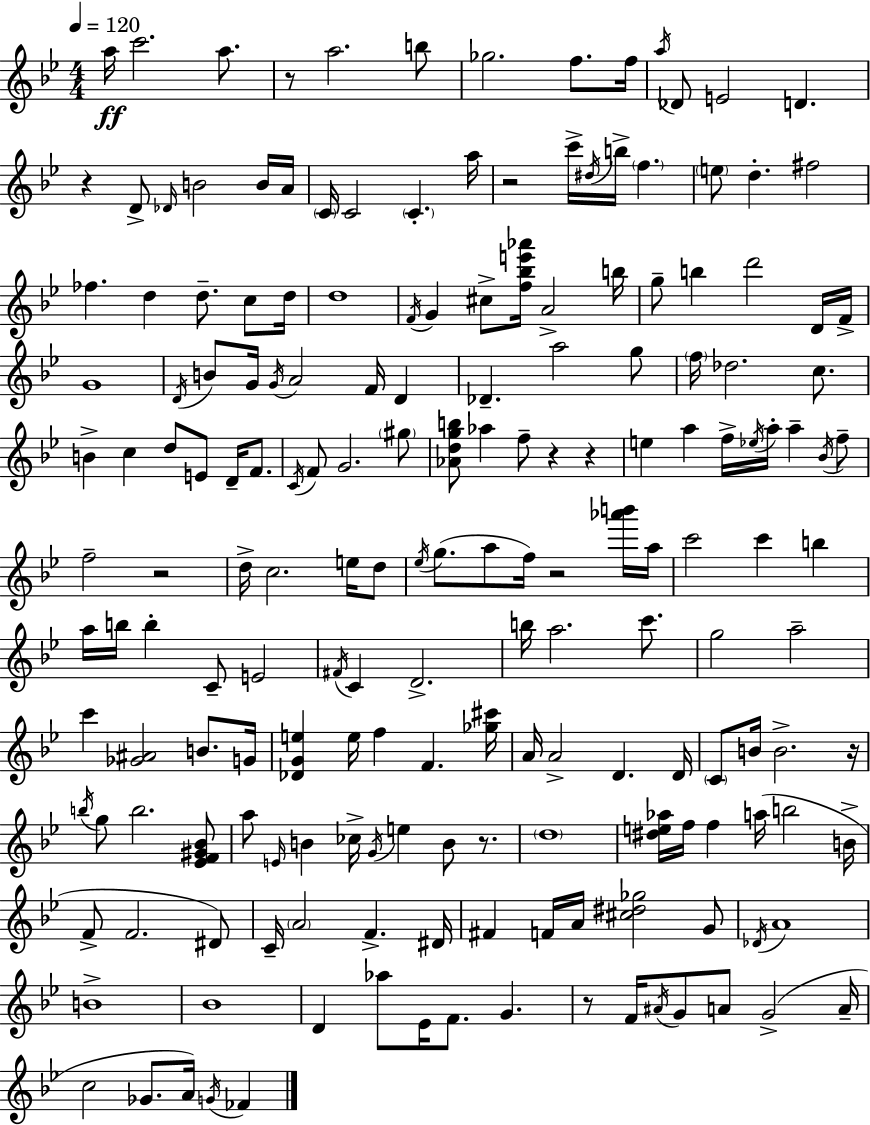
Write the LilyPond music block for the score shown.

{
  \clef treble
  \numericTimeSignature
  \time 4/4
  \key g \minor
  \tempo 4 = 120
  a''16\ff c'''2. a''8. | r8 a''2. b''8 | ges''2. f''8. f''16 | \acciaccatura { a''16 } des'8 e'2 d'4. | \break r4 d'8-> \grace { des'16 } b'2 b'16 a'16 | \parenthesize c'16 c'2 \parenthesize c'4.-. a''16 | r2 c'''16-> \acciaccatura { dis''16 } b''16-> \parenthesize f''4. | \parenthesize e''8 d''4.-. fis''2 | \break fes''4. d''4 d''8.-- c''8 d''16 | d''1 | \acciaccatura { f'16 } g'4 cis''8-> <f'' bes'' e''' aes'''>16 a'2-> b''16 | g''8-- b''4 d'''2 d'16 f'16-> | \break g'1 | \acciaccatura { d'16 } b'8 g'16 \acciaccatura { g'16 } a'2 f'16 d'4 | des'4.-- a''2 g''8 | \parenthesize f''16 des''2. c''8. | \break b'4-> c''4 d''8 e'8 d'16-- f'8. | \acciaccatura { c'16 } f'8 g'2. \parenthesize gis''8 | <aes' d'' g'' b''>8 aes''4 f''8-- r4 r4 | e''4 a''4 f''16-> \acciaccatura { ees''16 } a''16-. a''4-- \acciaccatura { bes'16 } f''8-- | \break f''2-- r2 | d''16-> c''2. e''16 d''8 | \acciaccatura { ees''16 }( g''8. a''8 f''16) r2 <aes''' b'''>16 a''16 | c'''2 c'''4 b''4 | \break a''16 b''16 b''4-. c'8-- e'2 | \acciaccatura { fis'16 } c'4 d'2.-> | b''16 a''2. c'''8. | g''2 a''2-- | \break c'''4 <ges' ais'>2 b'8. g'16 | <des' g' e''>4 e''16 f''4 f'4. <ges'' cis'''>16 | a'16 a'2-> d'4. d'16 | \parenthesize c'8 b'16 b'2.-> r16 | \break \acciaccatura { b''16 } g''8 b''2. <ees' f' gis' bes'>8 | a''8 \grace { e'16 } b'4 ces''16-> \acciaccatura { g'16 } e''4 b'8 r8. | \parenthesize d''1 | <dis'' e'' aes''>16 f''16 f''4 a''16( b''2 b'16-> | \break f'8-> f'2. dis'8) | c'16-- \parenthesize a'2 f'4.-> dis'16 | fis'4 f'16 a'16 <cis'' dis'' ges''>2 g'8 | \acciaccatura { des'16 } a'1 | \break b'1-> | bes'1 | d'4 aes''8 ees'16 f'8. g'4. | r8 f'16 \acciaccatura { ais'16 } g'8 a'8 g'2->( a'16-- | \break c''2 ges'8. a'16) \acciaccatura { g'16 } fes'4 | \bar "|."
}